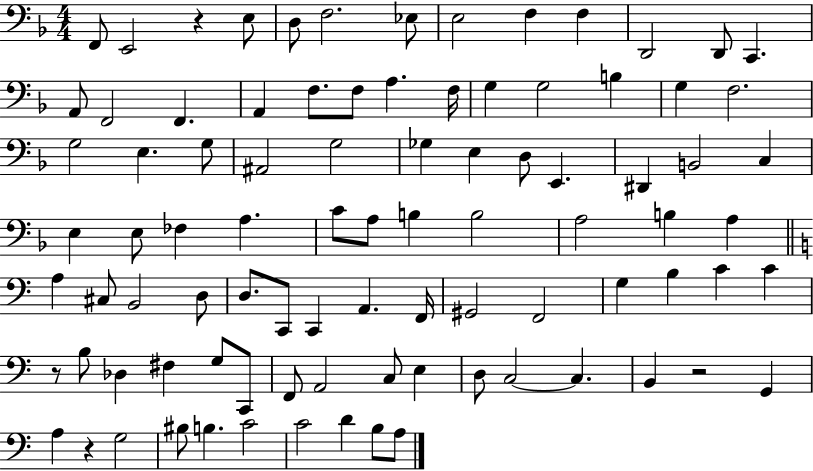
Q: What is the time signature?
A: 4/4